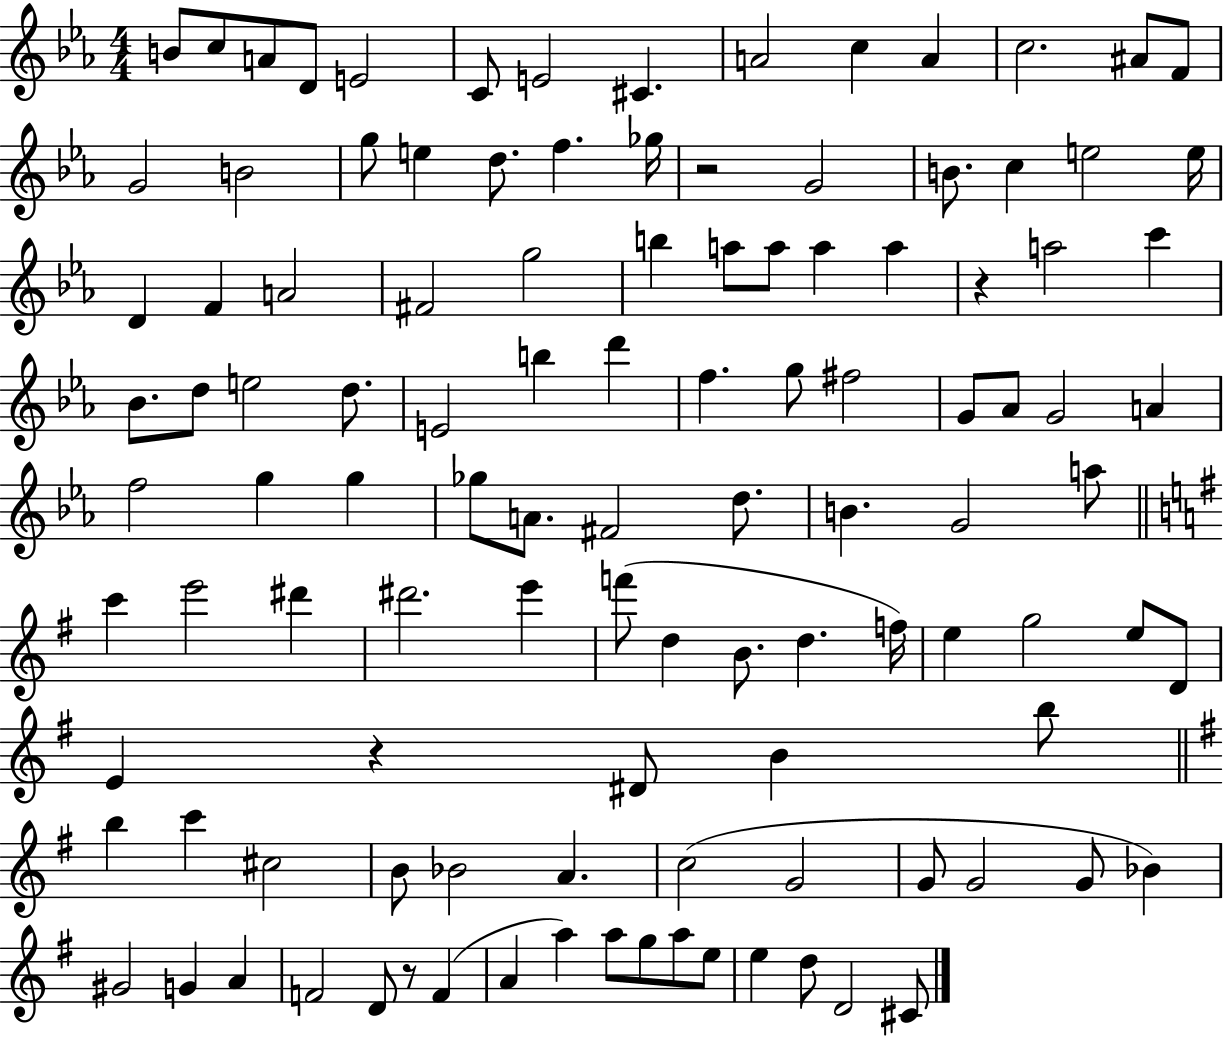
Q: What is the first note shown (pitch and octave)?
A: B4